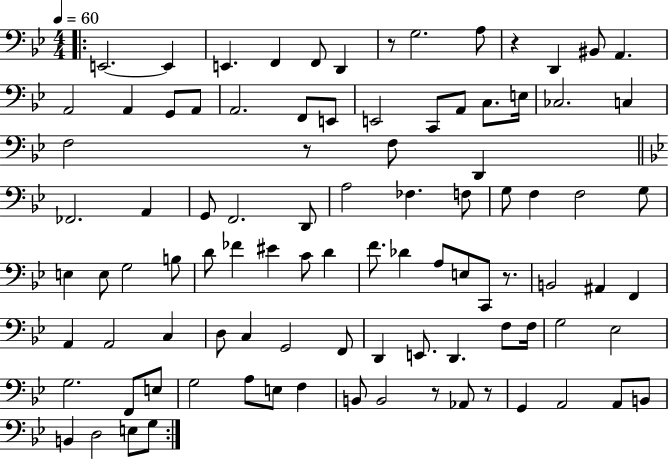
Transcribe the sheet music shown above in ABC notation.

X:1
T:
M:4/4
L:1/8
Q:1/4=60
K:Bb clef=bass
|: =E,,6- =E,,2 | =E,,3 F,,2 F,, D,,2 | z G,6 A, | z2 D,,2 ^B,, A,,3 |
A,,4 A,,2 G,, A,, | A,,6 F,, =E,, | =E,,4 C,, A,, C,3/2 =E,/2 | _C,6 =C,2 |
F,4 z F, D,,2 ||
K:Bb clef=bass
_F,,6 A,,2 | G,, F,,6 D,, | A,4 _F,3 =F, | G, F,2 F,4 G, |
=E,2 =E, G,4 =B, | D _F2 ^E2 C D2 | F3/2 _D2 A, =E, C,, z3/2 | =B,,4 ^A,,2 F,,2 |
A,,2 A,,4 C,2 | D, C,2 G,,4 F,, | D,,2 =E,,3/2 D,,3 F, F,/2 | G,4 E,4 |
G,6 F,, =E, | G,4 A, =E, F,2 | =B,, =B,,4 z _A,, z | G,,2 A,,4 A,, =B,, |
=B,,2 D,4 =E, G, :|